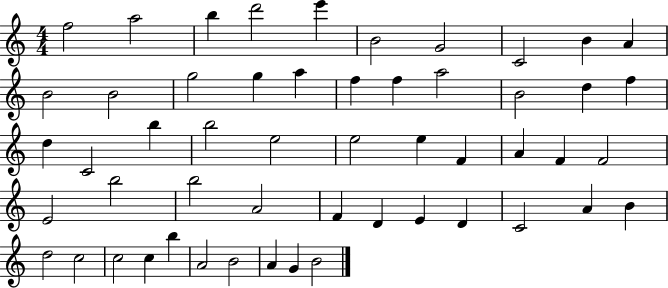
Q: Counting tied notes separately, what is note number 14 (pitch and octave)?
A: G5